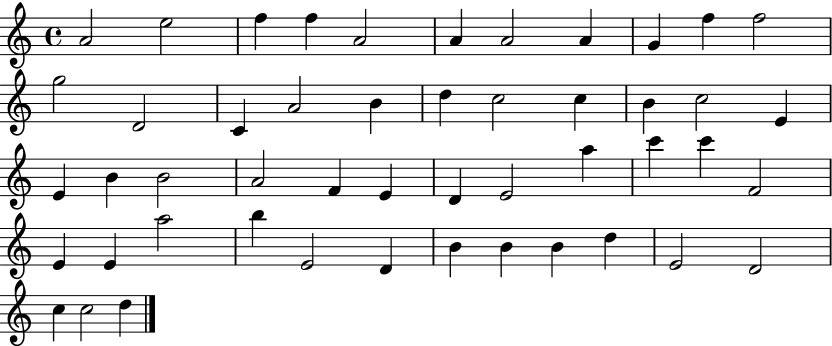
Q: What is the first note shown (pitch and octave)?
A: A4